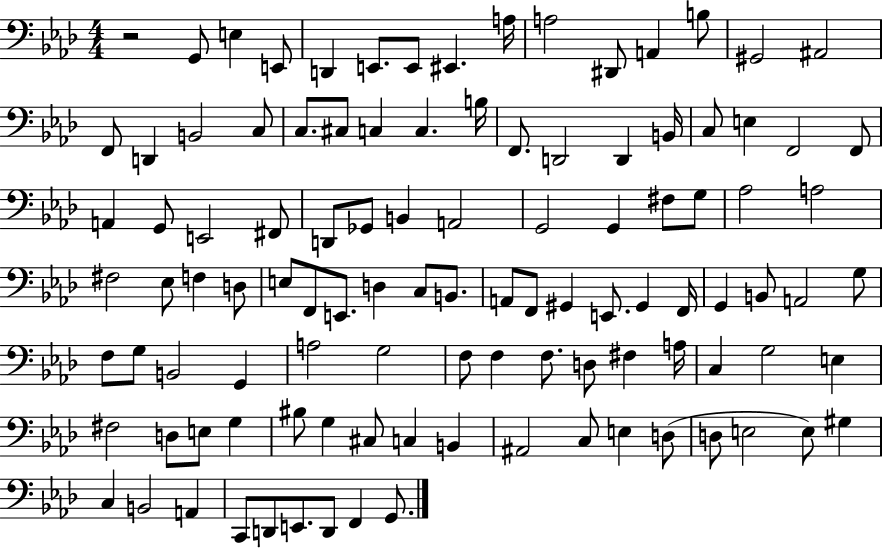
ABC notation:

X:1
T:
M:4/4
L:1/8
K:Ab clef=bass
z4 G,, =E,2 =E,, | =D,,2 =E,,3/2 =E,, ^E,,3 =A,/2 | =A,4 ^D,, =A,,2 =B, | ^G,,4 ^A,,4 |
F,, =D,,2 =B,,4 C, | C,3/2 ^C, =C,2 =C,3 =B,/2 | F,,3/2 =D,,4 =D,,2 =B,,/2 | C, =E,2 F,,4 F,, |
=A,,2 G,, =E,,4 ^F,, | =D,, _G,, =B,,2 =A,,4 | G,,4 G,,2 ^F, G, | A,4 =A,4 |
^F,4 E, =F,2 =D, | =E, F,, =E,,3/2 =D,2 C, =B,,3/2 | =A,, F,, ^G,,2 =E,,3/2 ^G,,2 F,,/2 | G,,2 =B,, =A,,4 G, |
F, G, =B,,4 G,,2 | =A,4 G,4 | F, F,2 F,3/2 =D, ^F,2 =A,/2 | C,2 G,4 =E,2 |
^F,4 =D, =E, G,2 | ^B, G,2 ^C, =C,2 =B,,2 | ^A,,4 C, =E,2 (=D, | =D, =E,4 =E,) ^G,2 |
C,2 =B,,4 =A,,2 | C,, =D,, =E,,3/2 =D,, F,,2 G,,3/2 |]